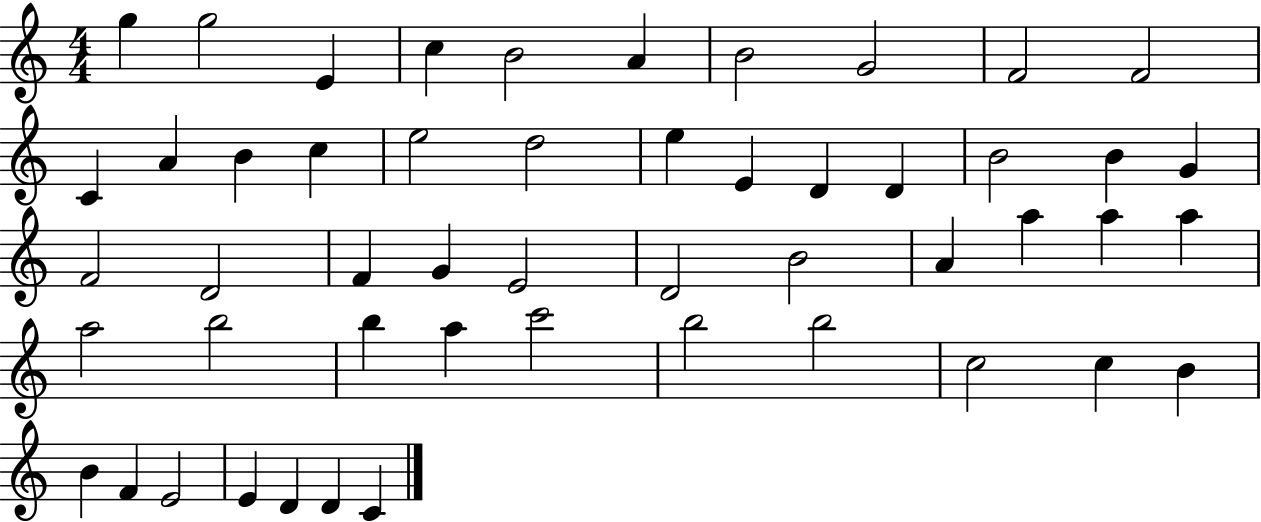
X:1
T:
M:4/4
L:1/8
K:C
g2 g4 E2 | c2 B4 A2 | B4 G4 | F4 F4 |
C2 A2 B2 c2 | e4 d4 | e2 E2 D2 D2 | B4 B2 G2 |
F4 D4 | F2 G2 E4 | D4 B4 | A2 a2 a2 a2 |
a4 b4 | b2 a2 c'4 | b4 b4 | c4 c2 B2 |
B2 F2 E4 | E2 D2 D2 C2 |]